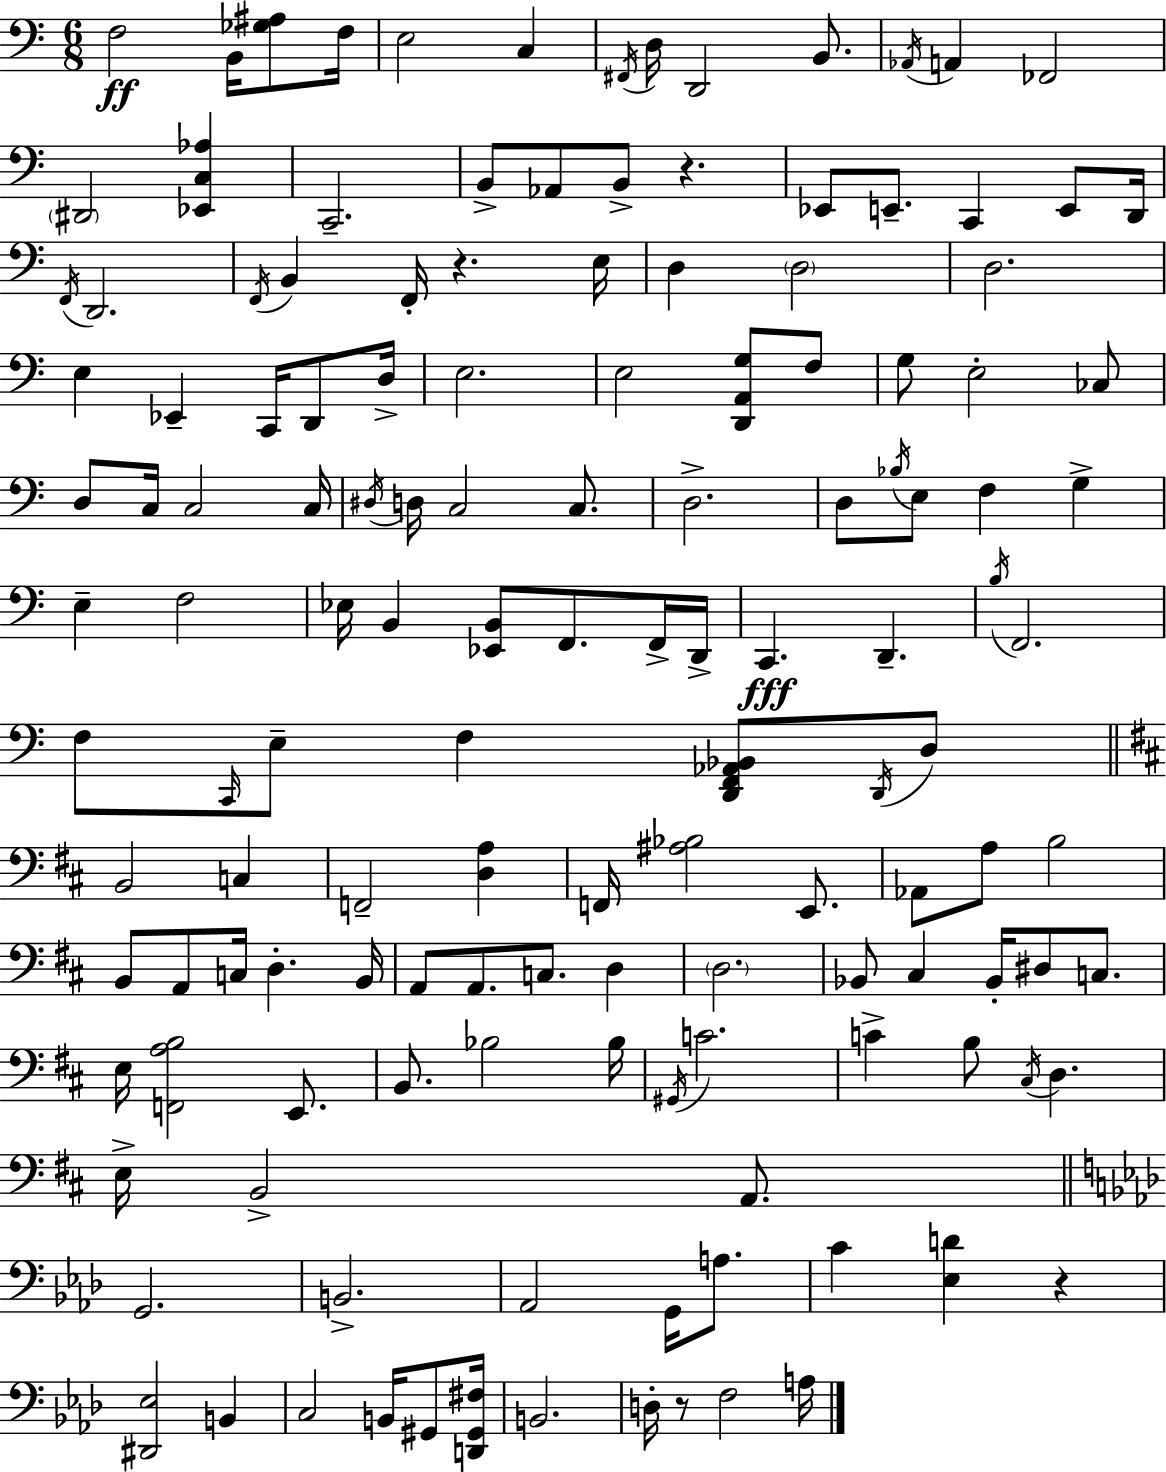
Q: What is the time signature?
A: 6/8